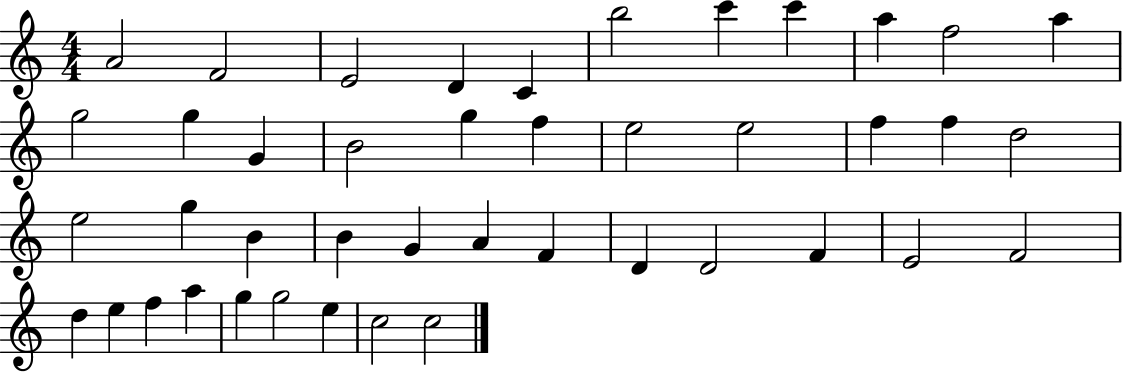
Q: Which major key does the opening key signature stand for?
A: C major